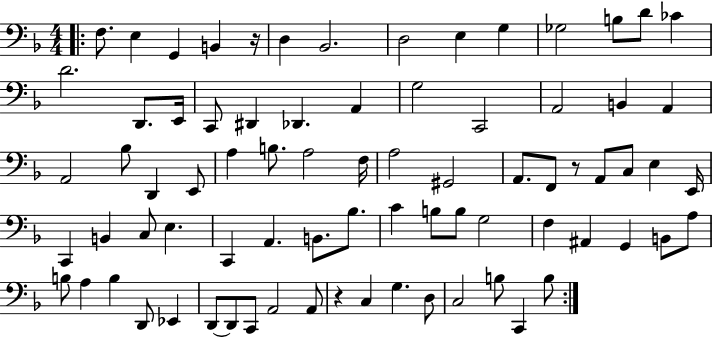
F3/e. E3/q G2/q B2/q R/s D3/q Bb2/h. D3/h E3/q G3/q Gb3/h B3/e D4/e Cb4/q D4/h. D2/e. E2/s C2/e D#2/q Db2/q. A2/q G3/h C2/h A2/h B2/q A2/q A2/h Bb3/e D2/q E2/e A3/q B3/e. A3/h F3/s A3/h G#2/h A2/e. F2/e R/e A2/e C3/e E3/q E2/s C2/q B2/q C3/e E3/q. C2/q A2/q. B2/e. Bb3/e. C4/q B3/e B3/e G3/h F3/q A#2/q G2/q B2/e A3/e B3/e A3/q B3/q D2/e Eb2/q D2/e D2/e C2/e A2/h A2/e R/q C3/q G3/q. D3/e C3/h B3/e C2/q B3/e